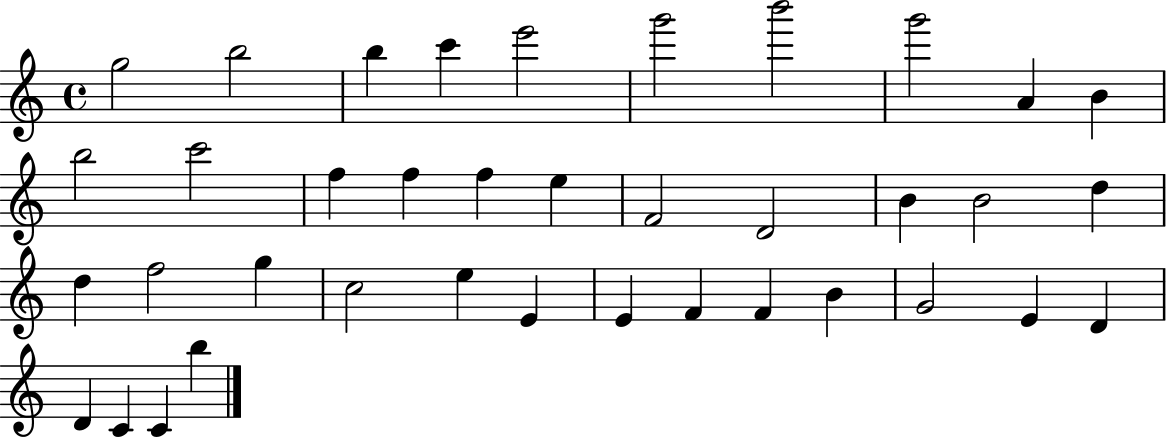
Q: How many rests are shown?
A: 0